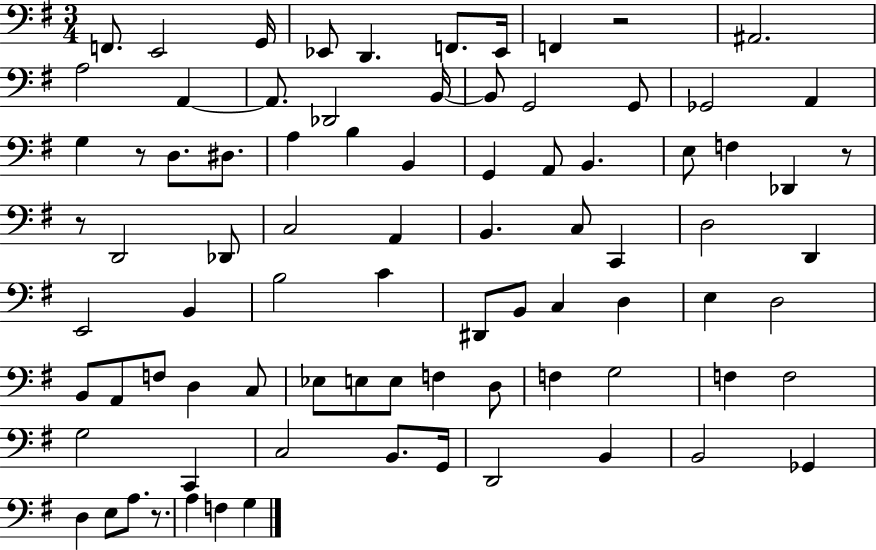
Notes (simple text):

F2/e. E2/h G2/s Eb2/e D2/q. F2/e. Eb2/s F2/q R/h A#2/h. A3/h A2/q A2/e. Db2/h B2/s B2/e G2/h G2/e Gb2/h A2/q G3/q R/e D3/e. D#3/e. A3/q B3/q B2/q G2/q A2/e B2/q. E3/e F3/q Db2/q R/e R/e D2/h Db2/e C3/h A2/q B2/q. C3/e C2/q D3/h D2/q E2/h B2/q B3/h C4/q D#2/e B2/e C3/q D3/q E3/q D3/h B2/e A2/e F3/e D3/q C3/e Eb3/e E3/e E3/e F3/q D3/e F3/q G3/h F3/q F3/h G3/h C2/q C3/h B2/e. G2/s D2/h B2/q B2/h Gb2/q D3/q E3/e A3/e. R/e. A3/q F3/q G3/q